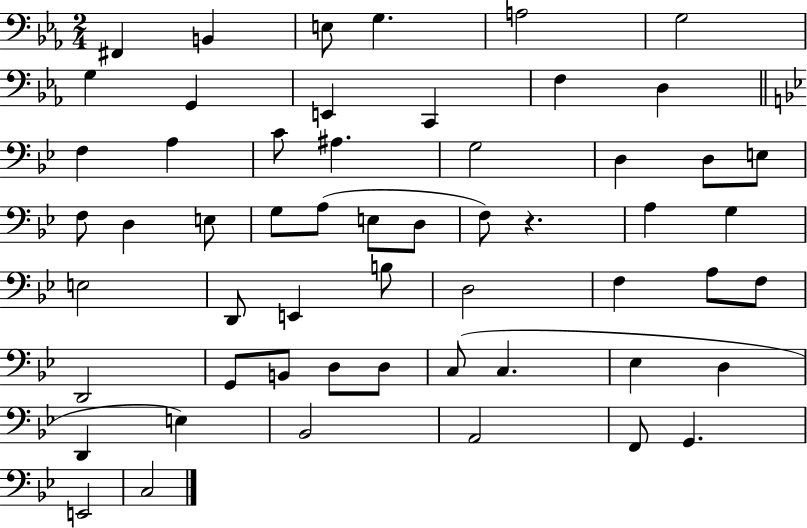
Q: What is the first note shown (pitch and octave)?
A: F#2